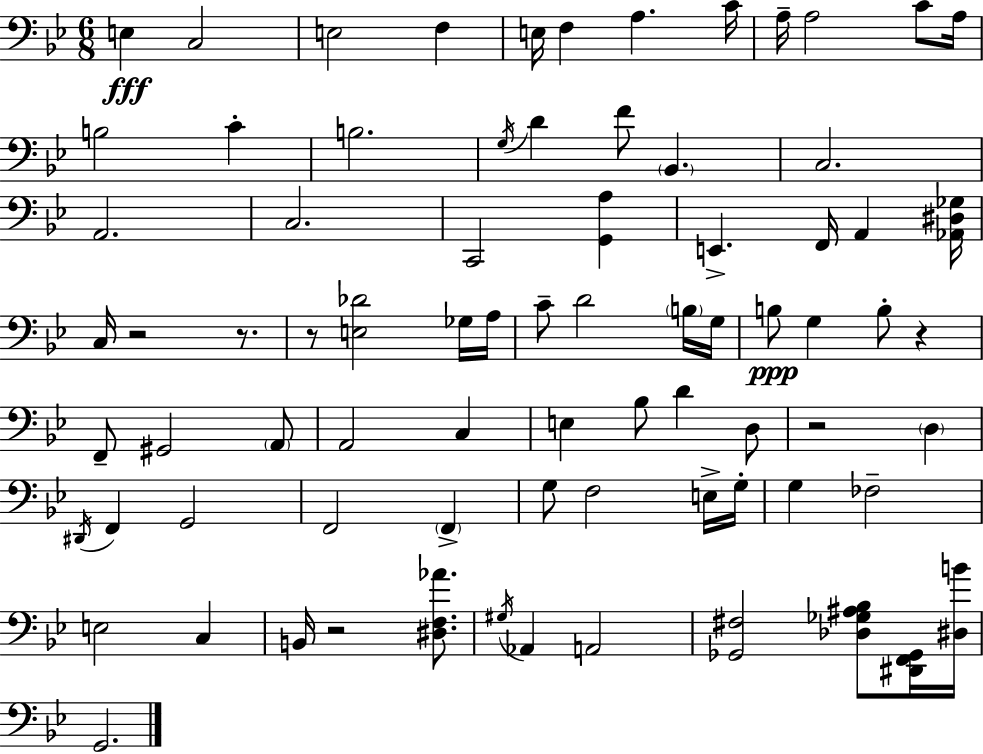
E3/q C3/h E3/h F3/q E3/s F3/q A3/q. C4/s A3/s A3/h C4/e A3/s B3/h C4/q B3/h. {G3/s} D4/q F4/e Bb2/q. C3/h. A2/h. C3/h. C2/h [G2,A3]/q E2/q. F2/s A2/q [Ab2,D#3,Gb3]/s C3/s R/h R/e. R/e [E3,Db4]/h Gb3/s A3/s C4/e D4/h B3/s G3/s B3/e G3/q B3/e R/q F2/e G#2/h A2/e A2/h C3/q E3/q Bb3/e D4/q D3/e R/h D3/q {D#2/s} F2/q G2/h F2/h F2/q G3/e F3/h E3/s G3/s G3/q Fb3/h E3/h C3/q B2/s R/h [D#3,F3,Ab4]/e. {G#3/s} Ab2/q A2/h [Gb2,F#3]/h [Db3,Gb3,A#3,Bb3]/e [D#2,F2,Gb2]/s [D#3,B4]/s G2/h.